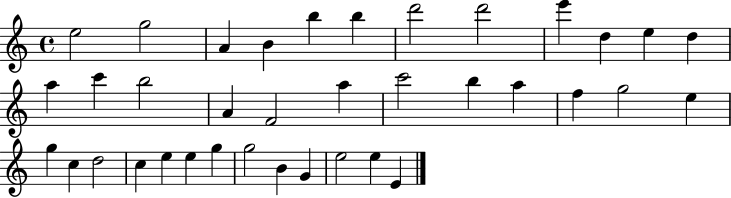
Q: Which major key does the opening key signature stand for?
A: C major